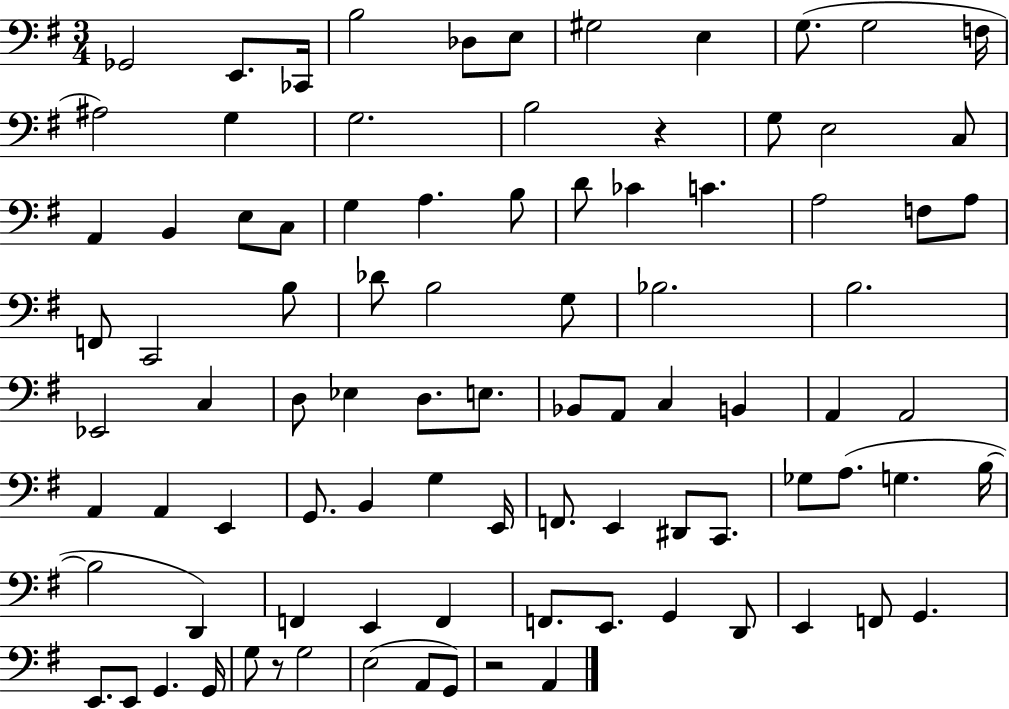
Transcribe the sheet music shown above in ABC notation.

X:1
T:
M:3/4
L:1/8
K:G clef=bass
_G,,4 E,,3/2 _C,,/2 | B,4 _D, E, | ^G,4 E,2 | (G,3/2 G,4 =F,/2 |
^A,4) G,2 | G,6 | B,4 z2 | G, E,4 C, |
A,,2 B,,2 E, C, | G,2 A,3 B, | D _C2 =C3 | A,4 =F, A, |
=F,, C,,4 B, | _D B,4 G, | _B,6 | B,6 |
_E,,4 C,2 | D, _E,2 D,3/2 =E,3/2 | _B,, A,, C,2 =B,,2 | A,,2 A,,4 |
A,,2 A,,2 E,,2 | G,,3/2 B,,2 G,2 E,,/2 | =F,,3/2 E,,2 ^D,, C,,3/2 | _G, (A,3/2 =G,3 B,/2- |
B,4 D,,2) | =F,,2 E,,2 =F,,2 | =F,,3/2 E,,3/2 G,,2 D,, | E,,2 =F,, G,,3 |
E,,3/2 E,, G,,3 G,,/2 | G, z G,4 | (E,4 A,, G,,) | z4 A,,2 |]